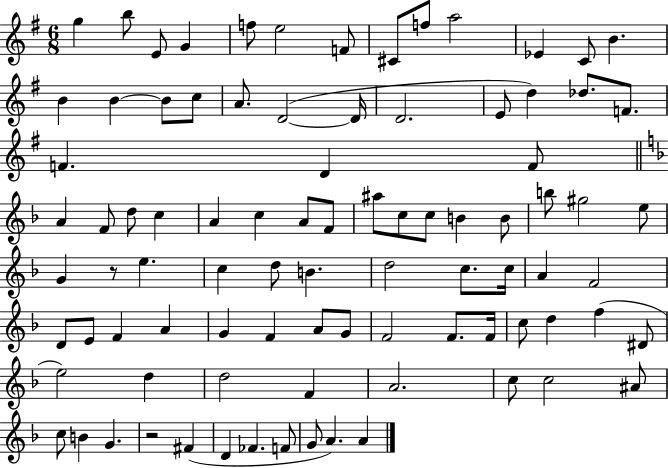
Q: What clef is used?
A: treble